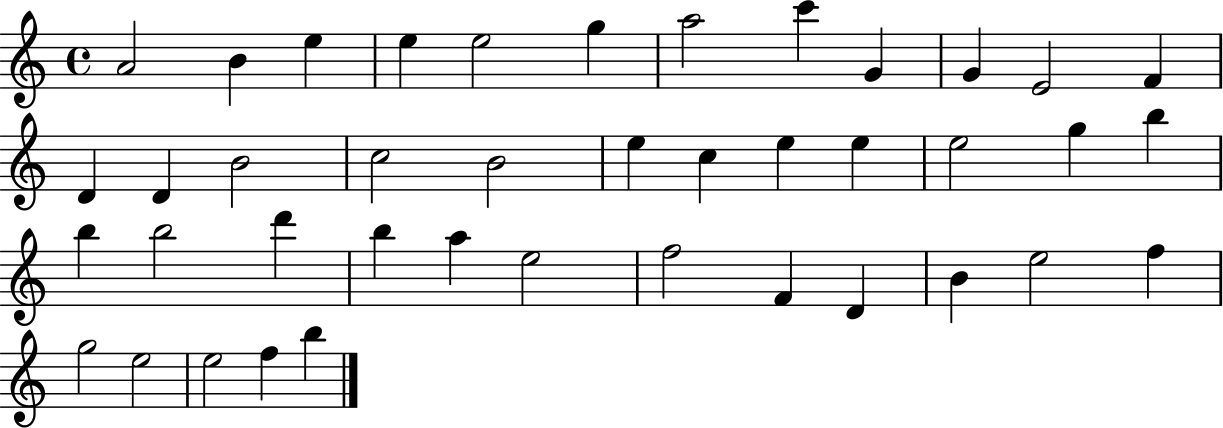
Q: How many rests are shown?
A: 0